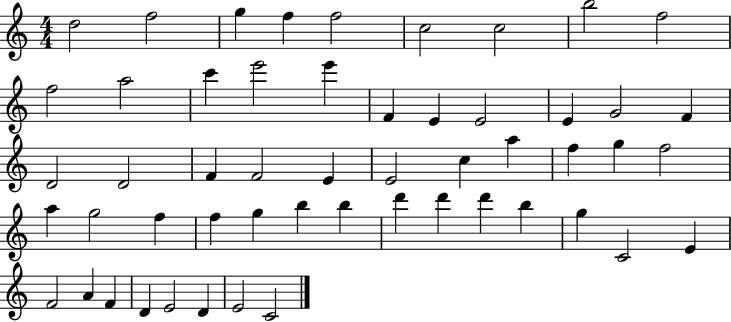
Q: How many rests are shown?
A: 0